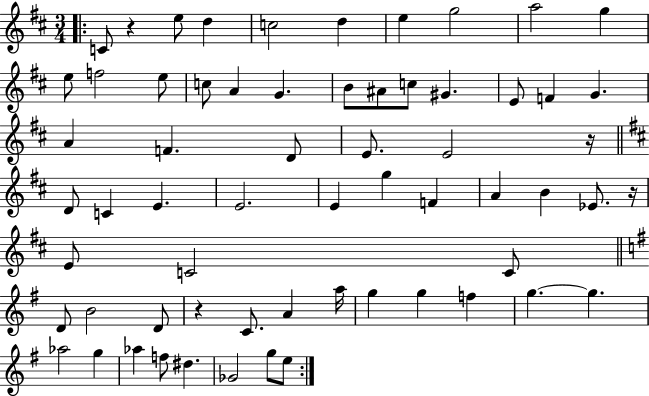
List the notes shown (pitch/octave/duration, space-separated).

C4/e R/q E5/e D5/q C5/h D5/q E5/q G5/h A5/h G5/q E5/e F5/h E5/e C5/e A4/q G4/q. B4/e A#4/e C5/e G#4/q. E4/e F4/q G4/q. A4/q F4/q. D4/e E4/e. E4/h R/s D4/e C4/q E4/q. E4/h. E4/q G5/q F4/q A4/q B4/q Eb4/e. R/s E4/e C4/h C4/e D4/e B4/h D4/e R/q C4/e. A4/q A5/s G5/q G5/q F5/q G5/q. G5/q. Ab5/h G5/q Ab5/q F5/e D#5/q. Gb4/h G5/e E5/e